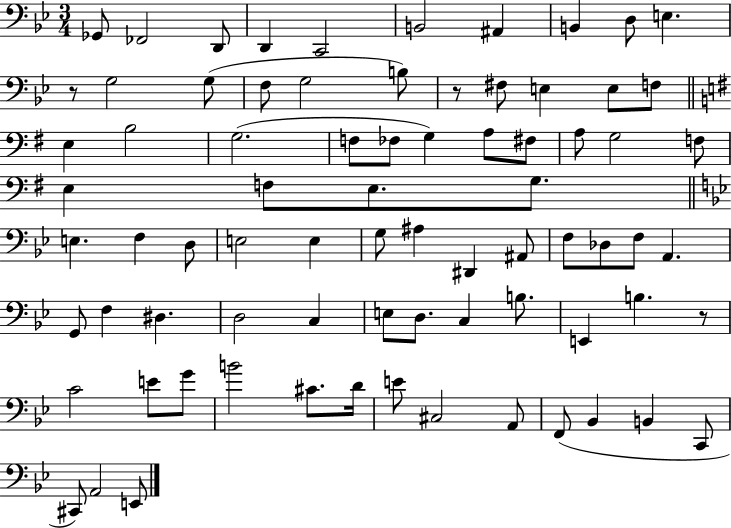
Gb2/e Fb2/h D2/e D2/q C2/h B2/h A#2/q B2/q D3/e E3/q. R/e G3/h G3/e F3/e G3/h B3/e R/e F#3/e E3/q E3/e F3/e E3/q B3/h G3/h. F3/e Fb3/e G3/q A3/e F#3/e A3/e G3/h F3/e E3/q F3/e E3/e. G3/e. E3/q. F3/q D3/e E3/h E3/q G3/e A#3/q D#2/q A#2/e F3/e Db3/e F3/e A2/q. G2/e F3/q D#3/q. D3/h C3/q E3/e D3/e. C3/q B3/e. E2/q B3/q. R/e C4/h E4/e G4/e B4/h C#4/e. D4/s E4/e C#3/h A2/e F2/e Bb2/q B2/q C2/e C#2/e A2/h E2/e